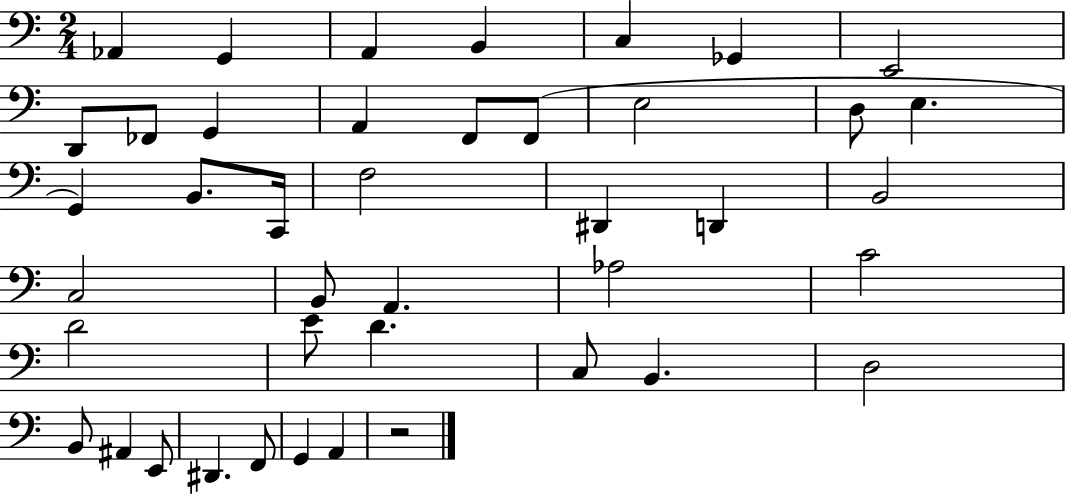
X:1
T:
M:2/4
L:1/8
K:C clef=bass
_A,,2 G,,2 | A,,2 B,,2 | C,2 _G,,2 | E,,4 |
D,, _F,, G,,2 | A,,2 F,, (F,, | E,4 | D, E,3 |
G,,2) B,,3/2 C,,/2 | F,4 | ^D,,2 =D,,2 | B,,4 |
C,4 | B,, A,,3 | _A,4 | C4 |
D4 | E D3 | C, B,,3 | D,4 |
B,, ^A,,2 E,, | ^D,,3 F,, | G,,2 A,,2 | z4 |]